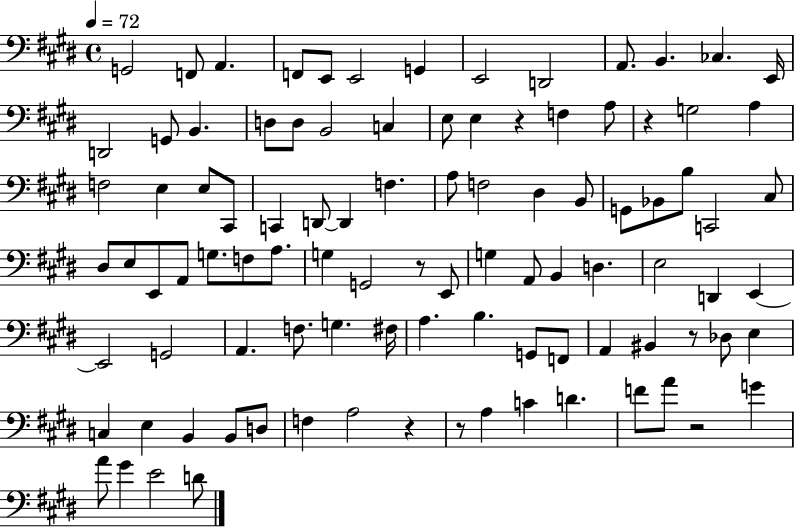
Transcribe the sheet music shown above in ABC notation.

X:1
T:
M:C
L:1/8
Q:1/4=72
K:E clef=bass
=G,,4 =F,, A,,3 | =F,, E,, E,,4 =G,,2 | E,,4 =D,,4 | A,,3/2 B,,3 _C,3 E,,/2 |
=D,,4 =G,, B,,3 | =D, =D, B,,4 =C,2 | E, E,2 z2 =F,2 A, | z2 =G,4 A,2 |
=F,4 E,2 E, C,, | =C,,2 =D,,- =D,,2 =F,3 | A, =F,4 D,2 B,, | =G,, _B,, =B, =C,,4 ^C, |
D, E, E,, A,, =G,3/2 =F, A,3/2 | =G,2 =G,,4 z E,, | =G,2 A,, B,,2 =D,3 | E,4 =D,,2 E,,2- |
E,,4 =G,,4 | A,,3 =F,3/2 =G,3 ^F,/2 | A,3 B,3 =G,, =F,, | A,,2 ^B,,2 z _D, E,2 |
=C,2 E,2 B,,2 B,, =D, | =F,2 A,4 z2 | z A,2 =C2 =D3 | =F A z4 =G2 |
A G2 E4 =D |]